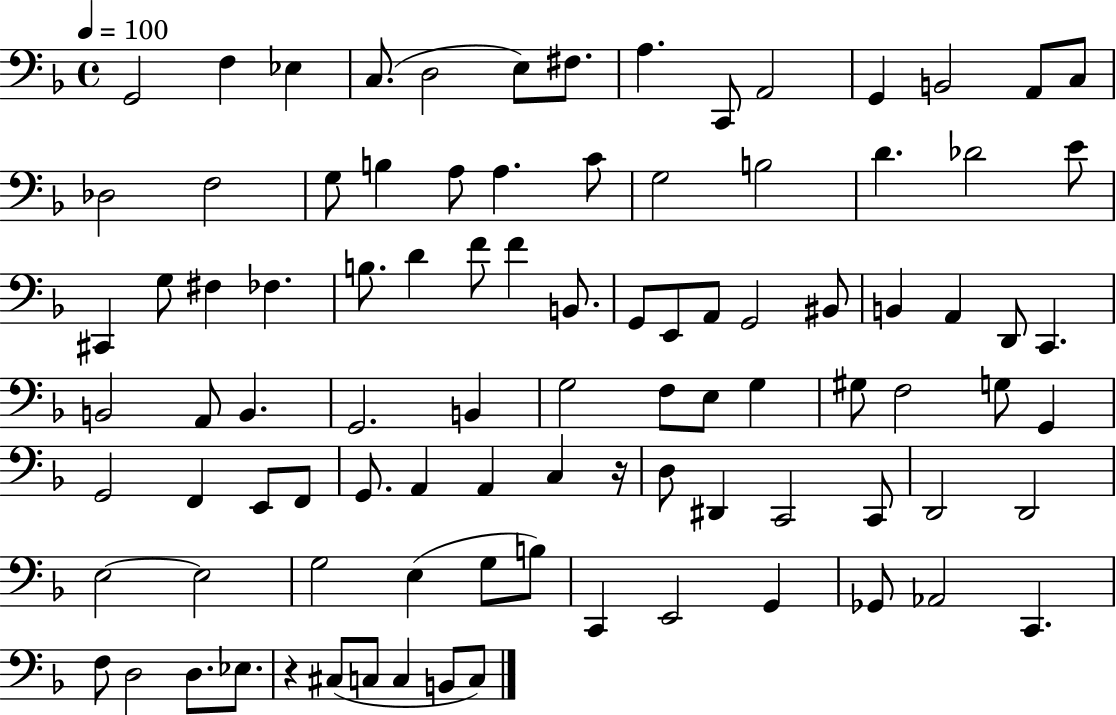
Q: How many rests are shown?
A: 2